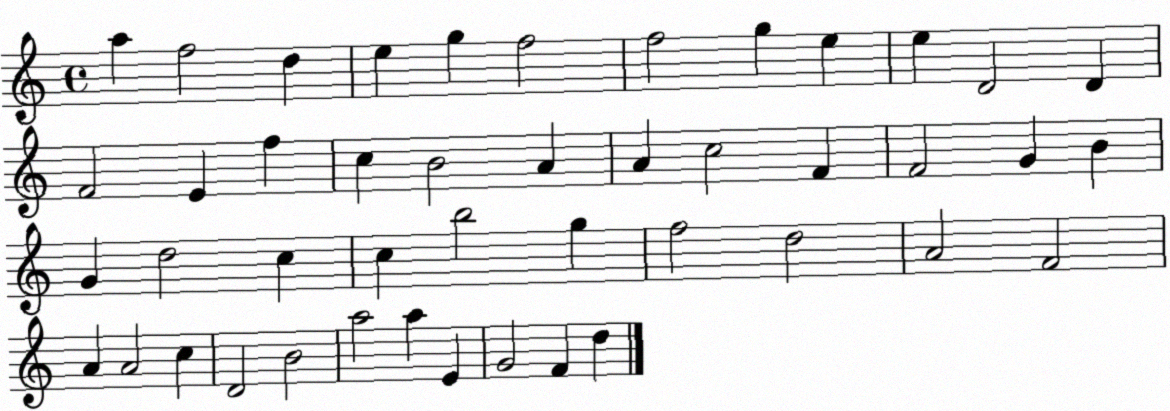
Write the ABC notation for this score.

X:1
T:
M:C
L:1/8
K:C
a2 f4 d2 | e2 g2 f4 | f4 g2 e2 | e2 D4 D2 |
F4 E2 f2 | c2 B4 A2 | A2 c4 F2 | F4 G2 B2 |
G2 d4 c2 | c2 b4 g2 | f4 d4 | A4 F4 |
A2 A4 c2 | D4 B4 | a4 a2 E2 | G4 F2 d2 |]